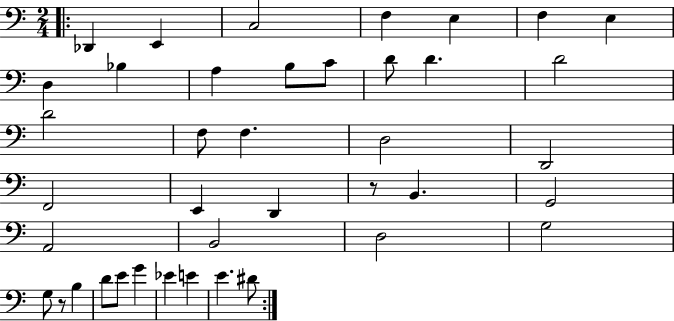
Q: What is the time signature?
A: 2/4